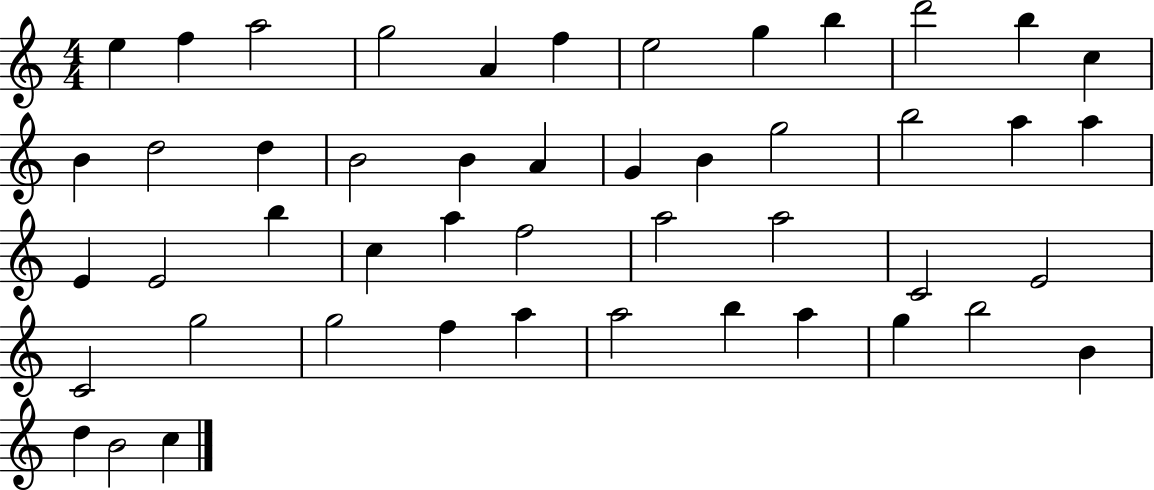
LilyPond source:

{
  \clef treble
  \numericTimeSignature
  \time 4/4
  \key c \major
  e''4 f''4 a''2 | g''2 a'4 f''4 | e''2 g''4 b''4 | d'''2 b''4 c''4 | \break b'4 d''2 d''4 | b'2 b'4 a'4 | g'4 b'4 g''2 | b''2 a''4 a''4 | \break e'4 e'2 b''4 | c''4 a''4 f''2 | a''2 a''2 | c'2 e'2 | \break c'2 g''2 | g''2 f''4 a''4 | a''2 b''4 a''4 | g''4 b''2 b'4 | \break d''4 b'2 c''4 | \bar "|."
}